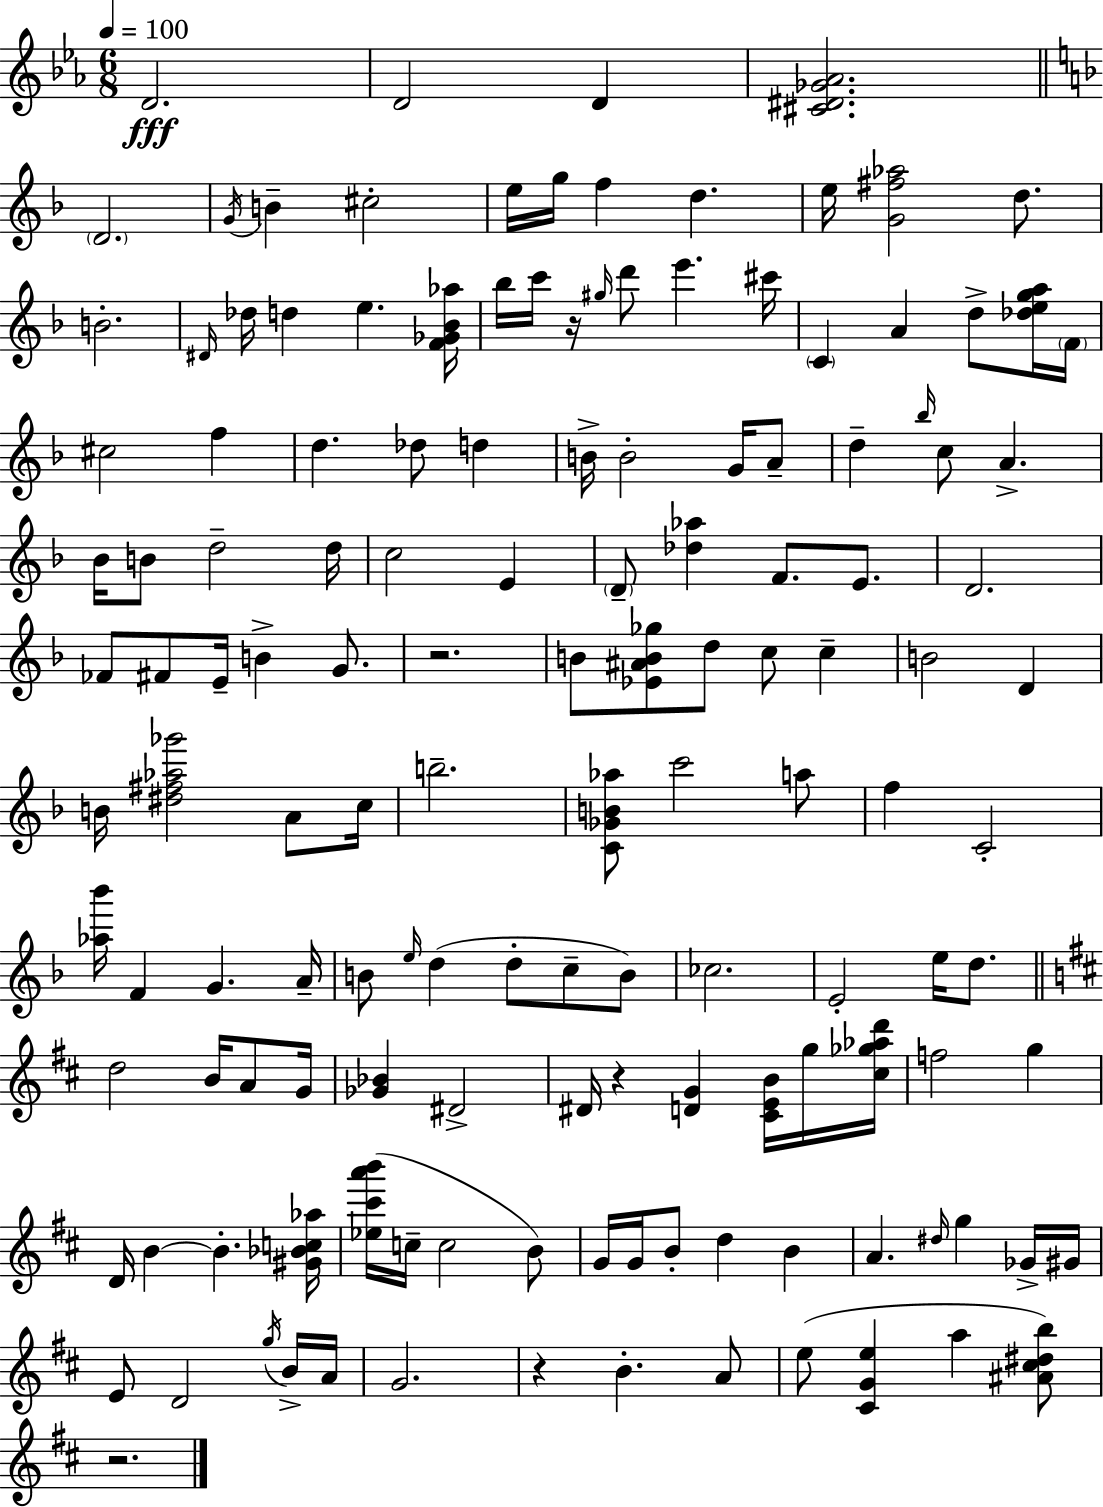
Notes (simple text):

D4/h. D4/h D4/q [C#4,D#4,Gb4,Ab4]/h. D4/h. {G4/s} B4/q C#5/h E5/s G5/s F5/q D5/q. E5/s [G4,F#5,Ab5]/h D5/e. B4/h. {D#4/s} Db5/s D5/q E5/q. [F4,Gb4,Bb4,Ab5]/s Bb5/s C6/s R/s {G#5/s} D6/e E6/q. C#6/s C4/q A4/q D5/e [Db5,E5,G5,A5]/s F4/s C#5/h F5/q D5/q. Db5/e D5/q B4/s B4/h G4/s A4/e D5/q {Bb5/s} C5/e A4/q. Bb4/s B4/e D5/h D5/s C5/h E4/q D4/e [Db5,Ab5]/q F4/e. E4/e. D4/h. Fb4/e F#4/e E4/s B4/q G4/e. R/h. B4/e [Eb4,A#4,B4,Gb5]/e D5/e C5/e C5/q B4/h D4/q B4/s [D#5,F#5,Ab5,Gb6]/h A4/e C5/s B5/h. [C4,Gb4,B4,Ab5]/e C6/h A5/e F5/q C4/h [Ab5,Bb6]/s F4/q G4/q. A4/s B4/e {E5/s} D5/q D5/e C5/e B4/e Cb5/h. E4/h E5/s D5/e. D5/h B4/s A4/e G4/s [Gb4,Bb4]/q D#4/h D#4/s R/q [D4,G4]/q [C#4,E4,B4]/s G5/s [C#5,Gb5,Ab5,D6]/s F5/h G5/q D4/s B4/q B4/q. [G#4,Bb4,C5,Ab5]/s [Eb5,C#6,A6,B6]/s C5/s C5/h B4/e G4/s G4/s B4/e D5/q B4/q A4/q. {D#5/s} G5/q Gb4/s G#4/s E4/e D4/h {G5/s} B4/s A4/s G4/h. R/q B4/q. A4/e E5/e [C#4,G4,E5]/q A5/q [A#4,C#5,D#5,B5]/e R/h.